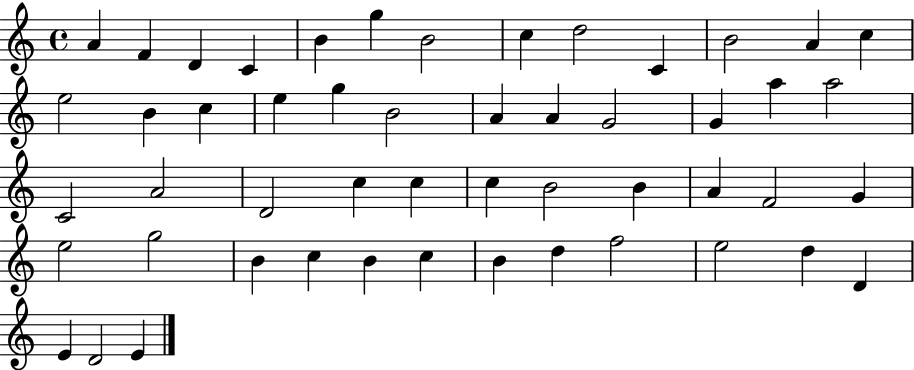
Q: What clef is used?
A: treble